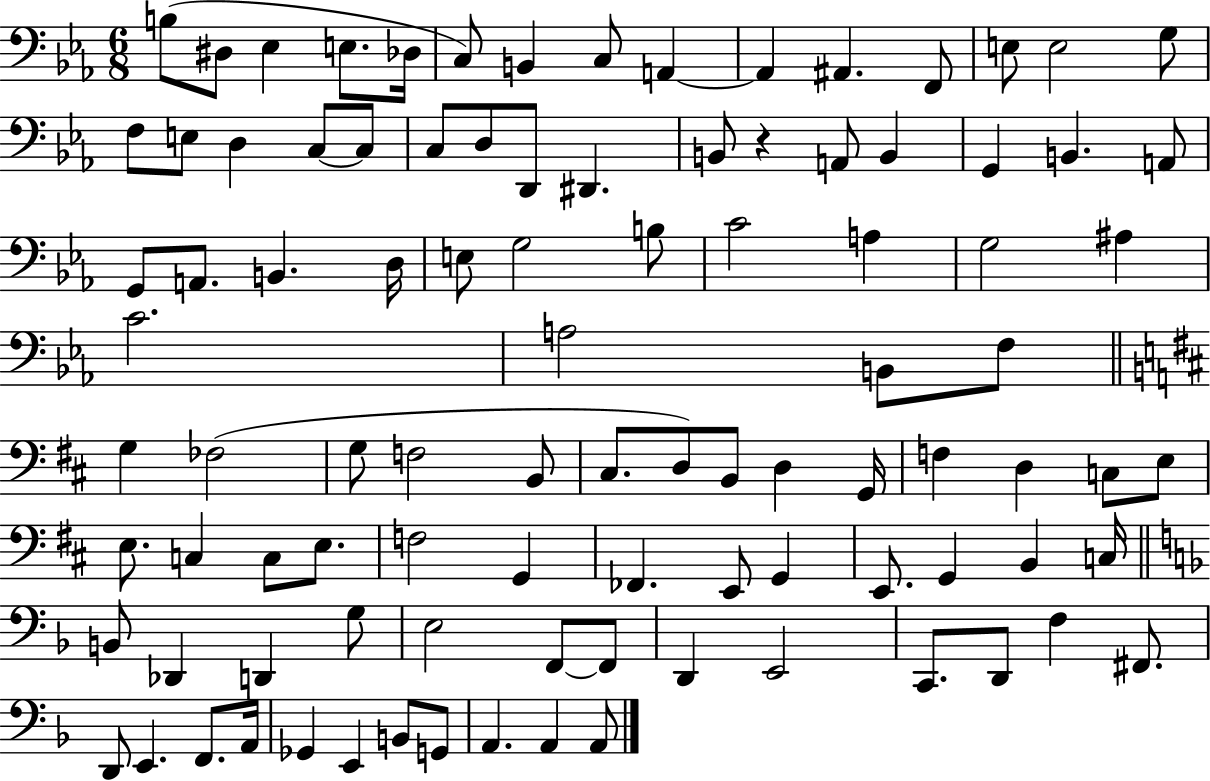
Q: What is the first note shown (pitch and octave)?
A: B3